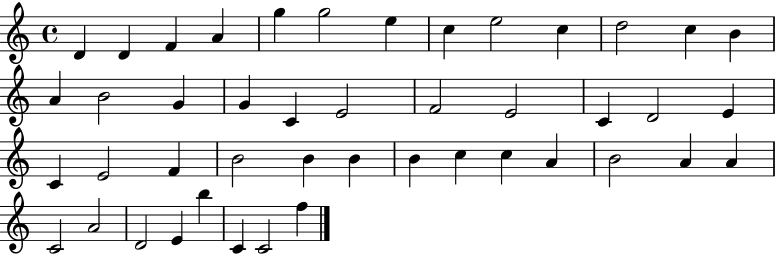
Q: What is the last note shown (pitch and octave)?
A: F5